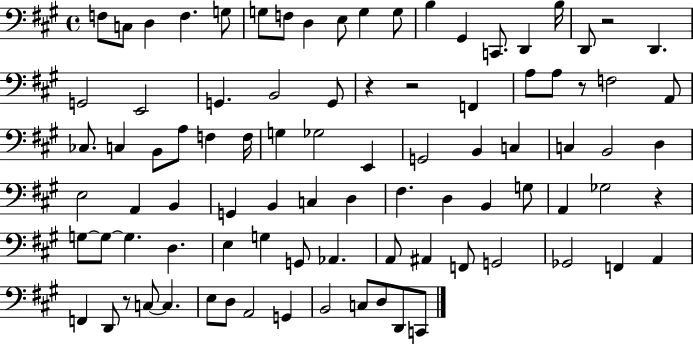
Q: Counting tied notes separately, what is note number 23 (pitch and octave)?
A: G2